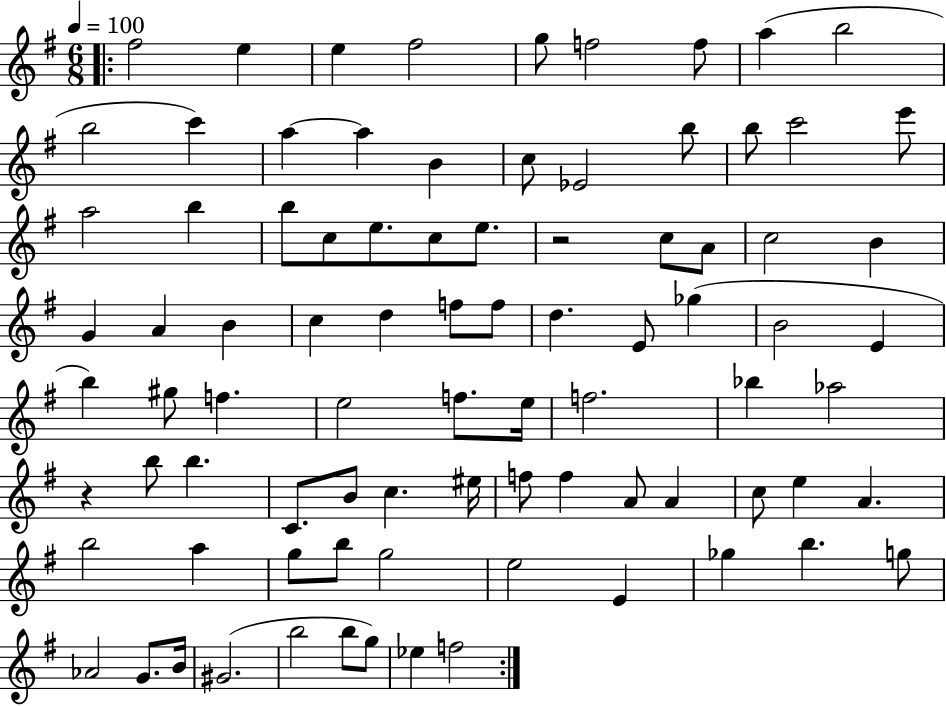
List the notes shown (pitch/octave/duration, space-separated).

F#5/h E5/q E5/q F#5/h G5/e F5/h F5/e A5/q B5/h B5/h C6/q A5/q A5/q B4/q C5/e Eb4/h B5/e B5/e C6/h E6/e A5/h B5/q B5/e C5/e E5/e. C5/e E5/e. R/h C5/e A4/e C5/h B4/q G4/q A4/q B4/q C5/q D5/q F5/e F5/e D5/q. E4/e Gb5/q B4/h E4/q B5/q G#5/e F5/q. E5/h F5/e. E5/s F5/h. Bb5/q Ab5/h R/q B5/e B5/q. C4/e. B4/e C5/q. E#5/s F5/e F5/q A4/e A4/q C5/e E5/q A4/q. B5/h A5/q G5/e B5/e G5/h E5/h E4/q Gb5/q B5/q. G5/e Ab4/h G4/e. B4/s G#4/h. B5/h B5/e G5/e Eb5/q F5/h